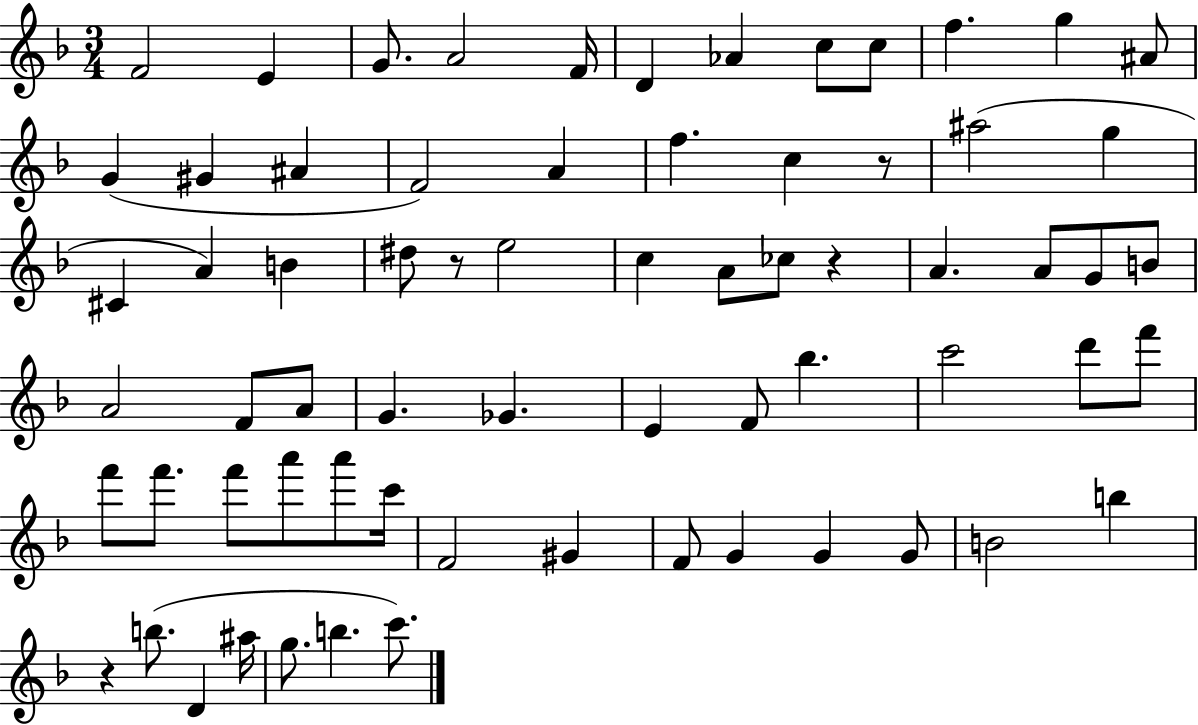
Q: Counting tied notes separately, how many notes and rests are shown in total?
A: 68